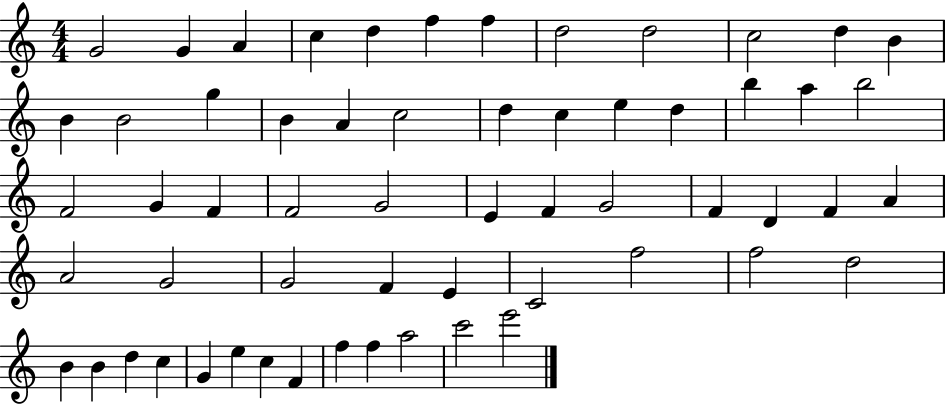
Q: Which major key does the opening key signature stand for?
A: C major